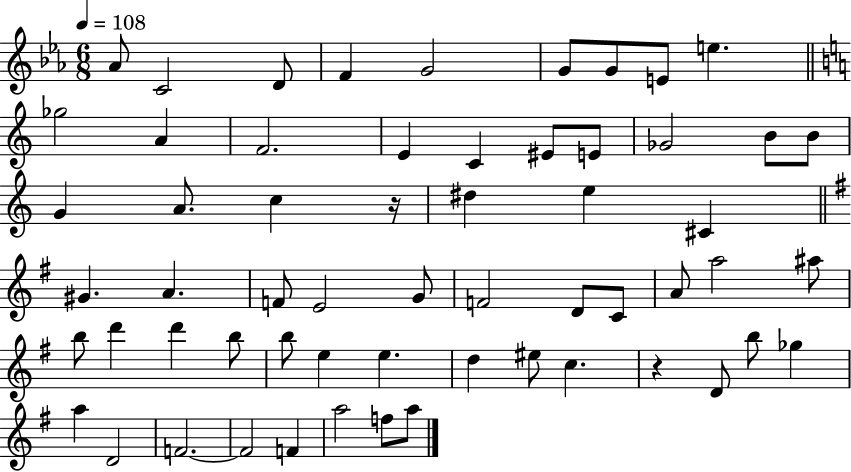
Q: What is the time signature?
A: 6/8